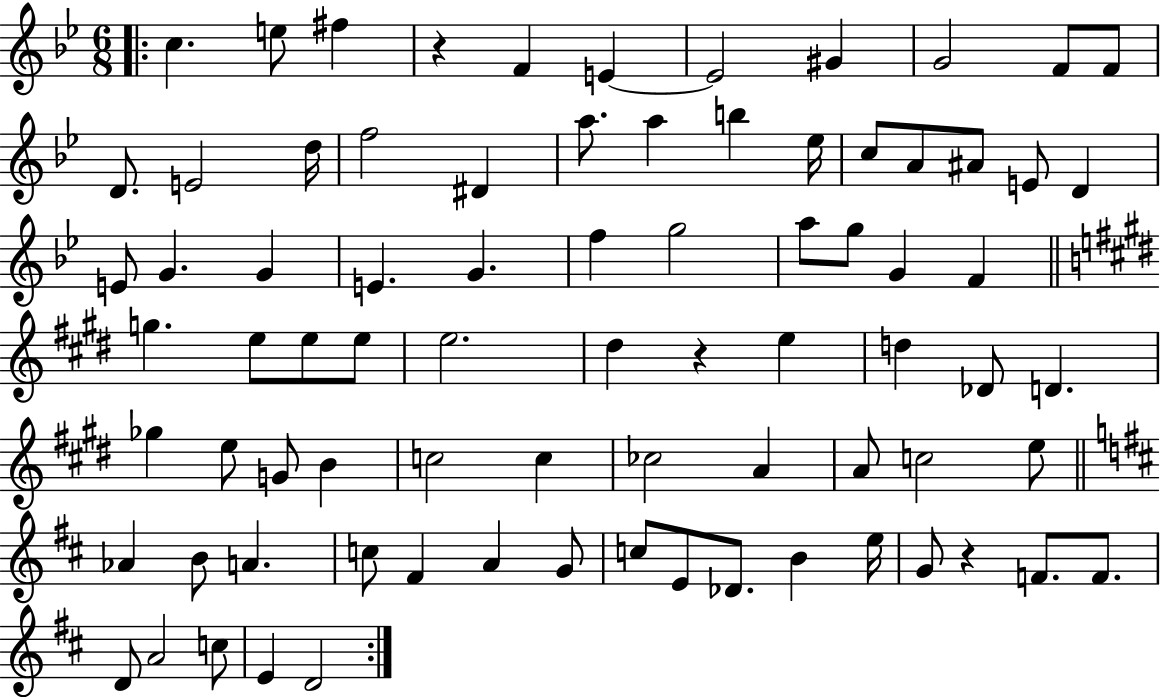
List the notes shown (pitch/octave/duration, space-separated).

C5/q. E5/e F#5/q R/q F4/q E4/q E4/h G#4/q G4/h F4/e F4/e D4/e. E4/h D5/s F5/h D#4/q A5/e. A5/q B5/q Eb5/s C5/e A4/e A#4/e E4/e D4/q E4/e G4/q. G4/q E4/q. G4/q. F5/q G5/h A5/e G5/e G4/q F4/q G5/q. E5/e E5/e E5/e E5/h. D#5/q R/q E5/q D5/q Db4/e D4/q. Gb5/q E5/e G4/e B4/q C5/h C5/q Cb5/h A4/q A4/e C5/h E5/e Ab4/q B4/e A4/q. C5/e F#4/q A4/q G4/e C5/e E4/e Db4/e. B4/q E5/s G4/e R/q F4/e. F4/e. D4/e A4/h C5/e E4/q D4/h